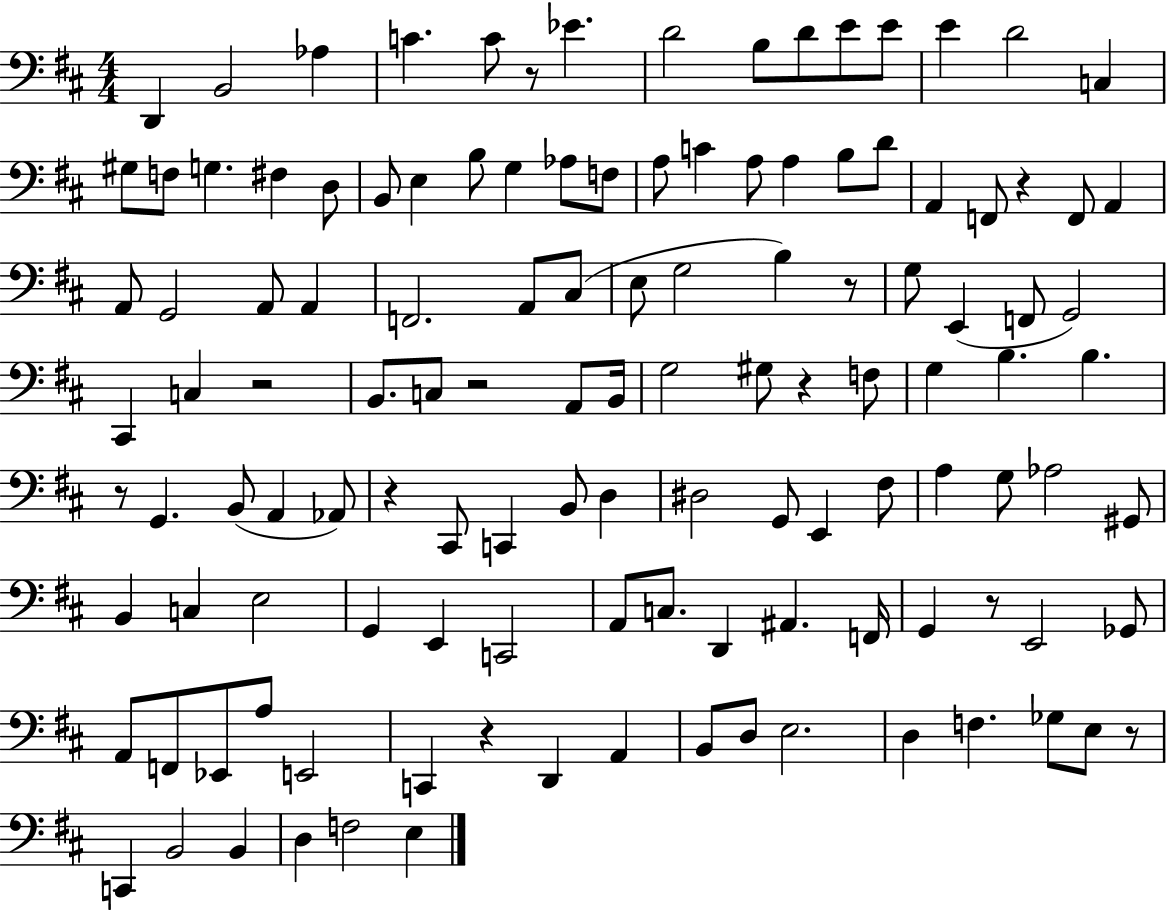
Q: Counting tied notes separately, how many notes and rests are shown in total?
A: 123